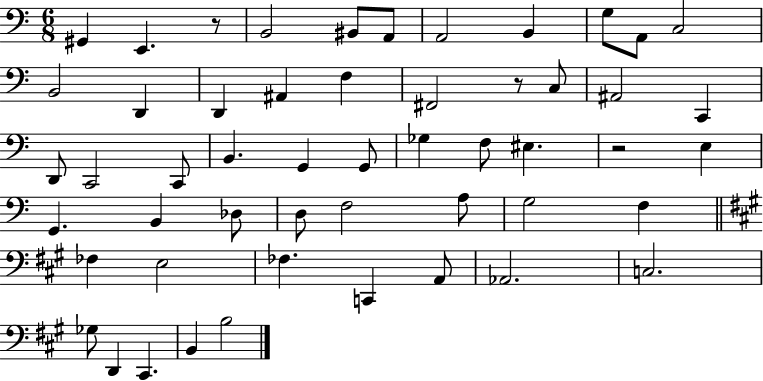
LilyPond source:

{
  \clef bass
  \numericTimeSignature
  \time 6/8
  \key c \major
  gis,4 e,4. r8 | b,2 bis,8 a,8 | a,2 b,4 | g8 a,8 c2 | \break b,2 d,4 | d,4 ais,4 f4 | fis,2 r8 c8 | ais,2 c,4 | \break d,8 c,2 c,8 | b,4. g,4 g,8 | ges4 f8 eis4. | r2 e4 | \break g,4. b,4 des8 | d8 f2 a8 | g2 f4 | \bar "||" \break \key a \major fes4 e2 | fes4. c,4 a,8 | aes,2. | c2. | \break ges8 d,4 cis,4. | b,4 b2 | \bar "|."
}